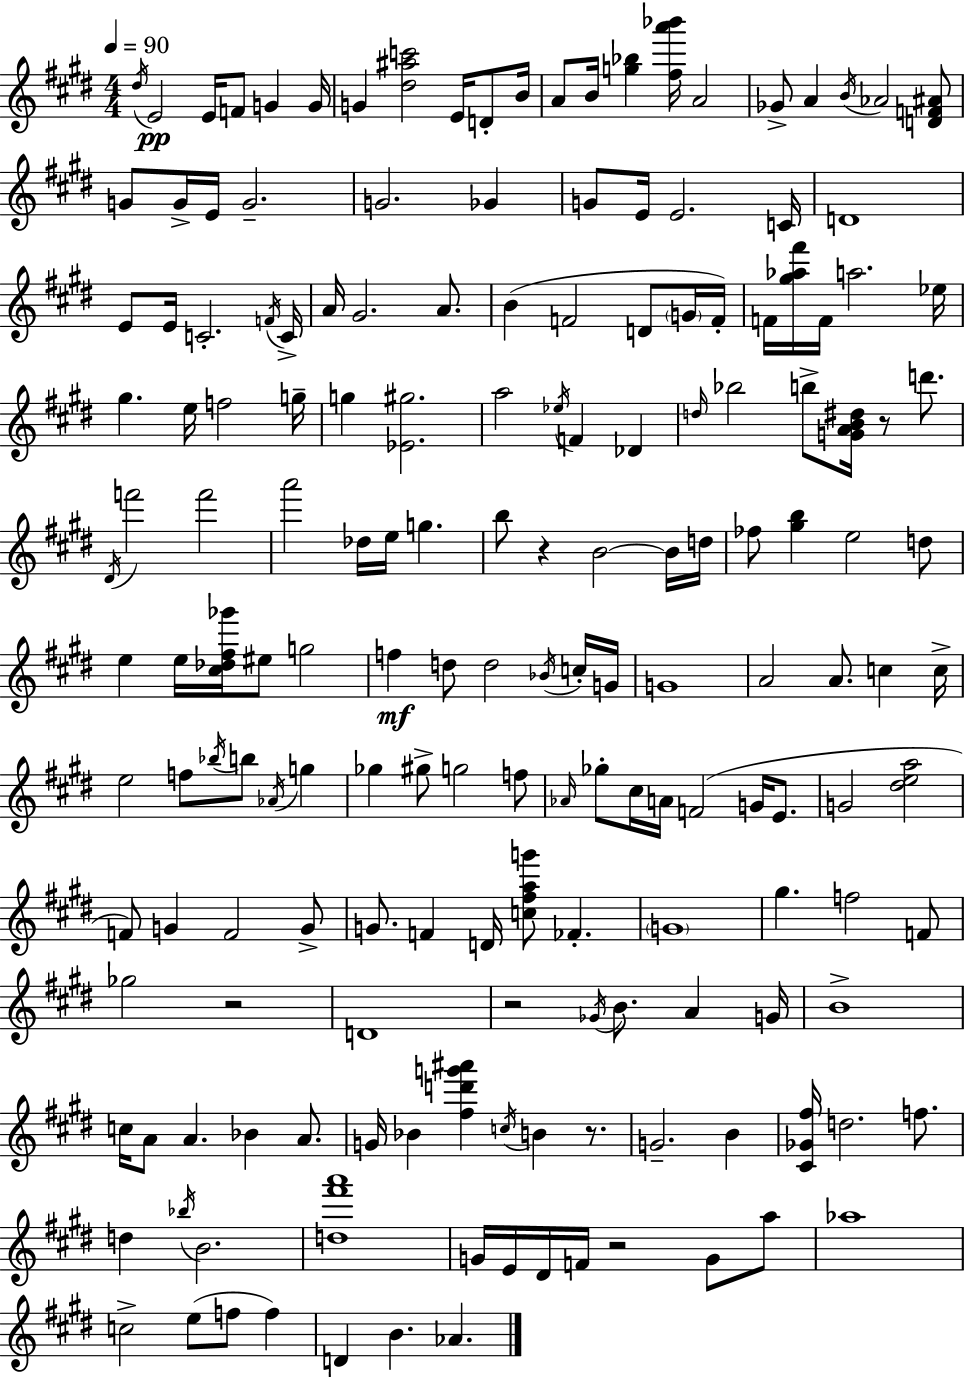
{
  \clef treble
  \numericTimeSignature
  \time 4/4
  \key e \major
  \tempo 4 = 90
  \acciaccatura { dis''16 }\pp e'2 e'16 f'8 g'4 g'16 | g'4 <dis'' ais'' c'''>2 e'16 d'8-. b'16 | a'8 b'16 <g'' bes''>4 <fis'' a''' bes'''>16 a'2 | ges'8-> a'4 \acciaccatura { b'16 } aes'2 <d' f' ais'>8 | \break g'8 g'16-> e'16 g'2.-- | g'2. ges'4 | g'8 e'16 e'2. c'16 | d'1 | \break e'8 e'16 c'2.-. \acciaccatura { f'16 } c'16-> | a'16 gis'2. a'8. | b'4( f'2 d'8 \parenthesize g'16 f'16-.) | f'16 <gis'' aes'' fis'''>16 f'16 a''2. ees''16 | \break gis''4. e''16 f''2 g''16-- | g''4 <ees' gis''>2. | a''2 \acciaccatura { ees''16 } f'4 des'4 | \grace { d''16 } bes''2 b''8-> <g' a' b' dis''>16 r8 d'''8. | \break \acciaccatura { dis'16 } f'''2 f'''2 | a'''2 des''16 e''16 g''4. | b''8 r4 b'2~ b'16 d''16 | fes''8 <gis'' b''>4 e''2 d''8 | \break e''4 e''16 <cis'' des'' fis'' ges'''>16 eis''8 g''2 | f''4\mf d''8 d''2 \acciaccatura { bes'16 } c''16-. g'16 | g'1 | a'2 a'8. c''4 c''16-> | \break e''2 f''8 \acciaccatura { bes''16 } b''8 \acciaccatura { aes'16 } g''4 | ges''4 gis''8-> g''2 f''8 | \grace { aes'16 } ges''8-. cis''16 a'16 f'2( g'16 e'8. | g'2 <dis'' e'' a''>2 | \break f'8) g'4 f'2 g'8-> | g'8. f'4 d'16 <c'' fis'' a'' g'''>8 fes'4.-. | \parenthesize g'1 | gis''4. f''2 f'8 | \break ges''2 r2 | d'1 | r2 \acciaccatura { ges'16 } b'8. a'4 g'16 | b'1-> | \break c''16 a'8 a'4. bes'4 a'8. | g'16 bes'4 <fis'' d''' g''' ais'''>4 \acciaccatura { c''16 } b'4 r8. | g'2.-- b'4 | <cis' ges' fis''>16 d''2. f''8. | \break d''4 \acciaccatura { bes''16 } b'2. | <d'' fis''' a'''>1 | g'16 e'16 dis'16 f'16 r2 g'8 a''8 | aes''1 | \break c''2-> e''8( f''8 f''4) | d'4 b'4. aes'4. | \bar "|."
}